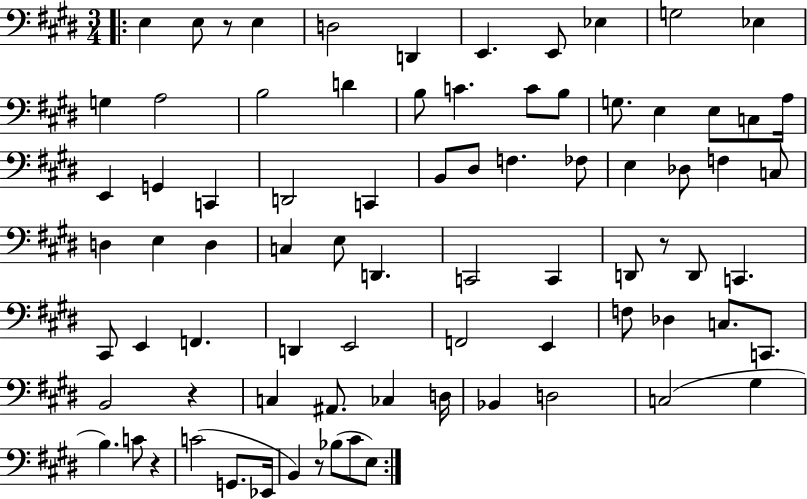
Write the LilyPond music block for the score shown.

{
  \clef bass
  \numericTimeSignature
  \time 3/4
  \key e \major
  \repeat volta 2 { \bar ".|:" e4 e8 r8 e4 | d2 d,4 | e,4. e,8 ees4 | g2 ees4 | \break g4 a2 | b2 d'4 | b8 c'4. c'8 b8 | g8. e4 e8 c8 a16 | \break e,4 g,4 c,4 | d,2 c,4 | b,8 dis8 f4. fes8 | e4 des8 f4 c8 | \break d4 e4 d4 | c4 e8 d,4. | c,2 c,4 | d,8 r8 d,8 c,4. | \break cis,8 e,4 f,4. | d,4 e,2 | f,2 e,4 | f8 des4 c8. c,8. | \break b,2 r4 | c4 ais,8. ces4 d16 | bes,4 d2 | c2( gis4 | \break b4.) c'8 r4 | c'2( g,8. ees,16 | b,4) r8 bes8( cis'8 e8) | }
}